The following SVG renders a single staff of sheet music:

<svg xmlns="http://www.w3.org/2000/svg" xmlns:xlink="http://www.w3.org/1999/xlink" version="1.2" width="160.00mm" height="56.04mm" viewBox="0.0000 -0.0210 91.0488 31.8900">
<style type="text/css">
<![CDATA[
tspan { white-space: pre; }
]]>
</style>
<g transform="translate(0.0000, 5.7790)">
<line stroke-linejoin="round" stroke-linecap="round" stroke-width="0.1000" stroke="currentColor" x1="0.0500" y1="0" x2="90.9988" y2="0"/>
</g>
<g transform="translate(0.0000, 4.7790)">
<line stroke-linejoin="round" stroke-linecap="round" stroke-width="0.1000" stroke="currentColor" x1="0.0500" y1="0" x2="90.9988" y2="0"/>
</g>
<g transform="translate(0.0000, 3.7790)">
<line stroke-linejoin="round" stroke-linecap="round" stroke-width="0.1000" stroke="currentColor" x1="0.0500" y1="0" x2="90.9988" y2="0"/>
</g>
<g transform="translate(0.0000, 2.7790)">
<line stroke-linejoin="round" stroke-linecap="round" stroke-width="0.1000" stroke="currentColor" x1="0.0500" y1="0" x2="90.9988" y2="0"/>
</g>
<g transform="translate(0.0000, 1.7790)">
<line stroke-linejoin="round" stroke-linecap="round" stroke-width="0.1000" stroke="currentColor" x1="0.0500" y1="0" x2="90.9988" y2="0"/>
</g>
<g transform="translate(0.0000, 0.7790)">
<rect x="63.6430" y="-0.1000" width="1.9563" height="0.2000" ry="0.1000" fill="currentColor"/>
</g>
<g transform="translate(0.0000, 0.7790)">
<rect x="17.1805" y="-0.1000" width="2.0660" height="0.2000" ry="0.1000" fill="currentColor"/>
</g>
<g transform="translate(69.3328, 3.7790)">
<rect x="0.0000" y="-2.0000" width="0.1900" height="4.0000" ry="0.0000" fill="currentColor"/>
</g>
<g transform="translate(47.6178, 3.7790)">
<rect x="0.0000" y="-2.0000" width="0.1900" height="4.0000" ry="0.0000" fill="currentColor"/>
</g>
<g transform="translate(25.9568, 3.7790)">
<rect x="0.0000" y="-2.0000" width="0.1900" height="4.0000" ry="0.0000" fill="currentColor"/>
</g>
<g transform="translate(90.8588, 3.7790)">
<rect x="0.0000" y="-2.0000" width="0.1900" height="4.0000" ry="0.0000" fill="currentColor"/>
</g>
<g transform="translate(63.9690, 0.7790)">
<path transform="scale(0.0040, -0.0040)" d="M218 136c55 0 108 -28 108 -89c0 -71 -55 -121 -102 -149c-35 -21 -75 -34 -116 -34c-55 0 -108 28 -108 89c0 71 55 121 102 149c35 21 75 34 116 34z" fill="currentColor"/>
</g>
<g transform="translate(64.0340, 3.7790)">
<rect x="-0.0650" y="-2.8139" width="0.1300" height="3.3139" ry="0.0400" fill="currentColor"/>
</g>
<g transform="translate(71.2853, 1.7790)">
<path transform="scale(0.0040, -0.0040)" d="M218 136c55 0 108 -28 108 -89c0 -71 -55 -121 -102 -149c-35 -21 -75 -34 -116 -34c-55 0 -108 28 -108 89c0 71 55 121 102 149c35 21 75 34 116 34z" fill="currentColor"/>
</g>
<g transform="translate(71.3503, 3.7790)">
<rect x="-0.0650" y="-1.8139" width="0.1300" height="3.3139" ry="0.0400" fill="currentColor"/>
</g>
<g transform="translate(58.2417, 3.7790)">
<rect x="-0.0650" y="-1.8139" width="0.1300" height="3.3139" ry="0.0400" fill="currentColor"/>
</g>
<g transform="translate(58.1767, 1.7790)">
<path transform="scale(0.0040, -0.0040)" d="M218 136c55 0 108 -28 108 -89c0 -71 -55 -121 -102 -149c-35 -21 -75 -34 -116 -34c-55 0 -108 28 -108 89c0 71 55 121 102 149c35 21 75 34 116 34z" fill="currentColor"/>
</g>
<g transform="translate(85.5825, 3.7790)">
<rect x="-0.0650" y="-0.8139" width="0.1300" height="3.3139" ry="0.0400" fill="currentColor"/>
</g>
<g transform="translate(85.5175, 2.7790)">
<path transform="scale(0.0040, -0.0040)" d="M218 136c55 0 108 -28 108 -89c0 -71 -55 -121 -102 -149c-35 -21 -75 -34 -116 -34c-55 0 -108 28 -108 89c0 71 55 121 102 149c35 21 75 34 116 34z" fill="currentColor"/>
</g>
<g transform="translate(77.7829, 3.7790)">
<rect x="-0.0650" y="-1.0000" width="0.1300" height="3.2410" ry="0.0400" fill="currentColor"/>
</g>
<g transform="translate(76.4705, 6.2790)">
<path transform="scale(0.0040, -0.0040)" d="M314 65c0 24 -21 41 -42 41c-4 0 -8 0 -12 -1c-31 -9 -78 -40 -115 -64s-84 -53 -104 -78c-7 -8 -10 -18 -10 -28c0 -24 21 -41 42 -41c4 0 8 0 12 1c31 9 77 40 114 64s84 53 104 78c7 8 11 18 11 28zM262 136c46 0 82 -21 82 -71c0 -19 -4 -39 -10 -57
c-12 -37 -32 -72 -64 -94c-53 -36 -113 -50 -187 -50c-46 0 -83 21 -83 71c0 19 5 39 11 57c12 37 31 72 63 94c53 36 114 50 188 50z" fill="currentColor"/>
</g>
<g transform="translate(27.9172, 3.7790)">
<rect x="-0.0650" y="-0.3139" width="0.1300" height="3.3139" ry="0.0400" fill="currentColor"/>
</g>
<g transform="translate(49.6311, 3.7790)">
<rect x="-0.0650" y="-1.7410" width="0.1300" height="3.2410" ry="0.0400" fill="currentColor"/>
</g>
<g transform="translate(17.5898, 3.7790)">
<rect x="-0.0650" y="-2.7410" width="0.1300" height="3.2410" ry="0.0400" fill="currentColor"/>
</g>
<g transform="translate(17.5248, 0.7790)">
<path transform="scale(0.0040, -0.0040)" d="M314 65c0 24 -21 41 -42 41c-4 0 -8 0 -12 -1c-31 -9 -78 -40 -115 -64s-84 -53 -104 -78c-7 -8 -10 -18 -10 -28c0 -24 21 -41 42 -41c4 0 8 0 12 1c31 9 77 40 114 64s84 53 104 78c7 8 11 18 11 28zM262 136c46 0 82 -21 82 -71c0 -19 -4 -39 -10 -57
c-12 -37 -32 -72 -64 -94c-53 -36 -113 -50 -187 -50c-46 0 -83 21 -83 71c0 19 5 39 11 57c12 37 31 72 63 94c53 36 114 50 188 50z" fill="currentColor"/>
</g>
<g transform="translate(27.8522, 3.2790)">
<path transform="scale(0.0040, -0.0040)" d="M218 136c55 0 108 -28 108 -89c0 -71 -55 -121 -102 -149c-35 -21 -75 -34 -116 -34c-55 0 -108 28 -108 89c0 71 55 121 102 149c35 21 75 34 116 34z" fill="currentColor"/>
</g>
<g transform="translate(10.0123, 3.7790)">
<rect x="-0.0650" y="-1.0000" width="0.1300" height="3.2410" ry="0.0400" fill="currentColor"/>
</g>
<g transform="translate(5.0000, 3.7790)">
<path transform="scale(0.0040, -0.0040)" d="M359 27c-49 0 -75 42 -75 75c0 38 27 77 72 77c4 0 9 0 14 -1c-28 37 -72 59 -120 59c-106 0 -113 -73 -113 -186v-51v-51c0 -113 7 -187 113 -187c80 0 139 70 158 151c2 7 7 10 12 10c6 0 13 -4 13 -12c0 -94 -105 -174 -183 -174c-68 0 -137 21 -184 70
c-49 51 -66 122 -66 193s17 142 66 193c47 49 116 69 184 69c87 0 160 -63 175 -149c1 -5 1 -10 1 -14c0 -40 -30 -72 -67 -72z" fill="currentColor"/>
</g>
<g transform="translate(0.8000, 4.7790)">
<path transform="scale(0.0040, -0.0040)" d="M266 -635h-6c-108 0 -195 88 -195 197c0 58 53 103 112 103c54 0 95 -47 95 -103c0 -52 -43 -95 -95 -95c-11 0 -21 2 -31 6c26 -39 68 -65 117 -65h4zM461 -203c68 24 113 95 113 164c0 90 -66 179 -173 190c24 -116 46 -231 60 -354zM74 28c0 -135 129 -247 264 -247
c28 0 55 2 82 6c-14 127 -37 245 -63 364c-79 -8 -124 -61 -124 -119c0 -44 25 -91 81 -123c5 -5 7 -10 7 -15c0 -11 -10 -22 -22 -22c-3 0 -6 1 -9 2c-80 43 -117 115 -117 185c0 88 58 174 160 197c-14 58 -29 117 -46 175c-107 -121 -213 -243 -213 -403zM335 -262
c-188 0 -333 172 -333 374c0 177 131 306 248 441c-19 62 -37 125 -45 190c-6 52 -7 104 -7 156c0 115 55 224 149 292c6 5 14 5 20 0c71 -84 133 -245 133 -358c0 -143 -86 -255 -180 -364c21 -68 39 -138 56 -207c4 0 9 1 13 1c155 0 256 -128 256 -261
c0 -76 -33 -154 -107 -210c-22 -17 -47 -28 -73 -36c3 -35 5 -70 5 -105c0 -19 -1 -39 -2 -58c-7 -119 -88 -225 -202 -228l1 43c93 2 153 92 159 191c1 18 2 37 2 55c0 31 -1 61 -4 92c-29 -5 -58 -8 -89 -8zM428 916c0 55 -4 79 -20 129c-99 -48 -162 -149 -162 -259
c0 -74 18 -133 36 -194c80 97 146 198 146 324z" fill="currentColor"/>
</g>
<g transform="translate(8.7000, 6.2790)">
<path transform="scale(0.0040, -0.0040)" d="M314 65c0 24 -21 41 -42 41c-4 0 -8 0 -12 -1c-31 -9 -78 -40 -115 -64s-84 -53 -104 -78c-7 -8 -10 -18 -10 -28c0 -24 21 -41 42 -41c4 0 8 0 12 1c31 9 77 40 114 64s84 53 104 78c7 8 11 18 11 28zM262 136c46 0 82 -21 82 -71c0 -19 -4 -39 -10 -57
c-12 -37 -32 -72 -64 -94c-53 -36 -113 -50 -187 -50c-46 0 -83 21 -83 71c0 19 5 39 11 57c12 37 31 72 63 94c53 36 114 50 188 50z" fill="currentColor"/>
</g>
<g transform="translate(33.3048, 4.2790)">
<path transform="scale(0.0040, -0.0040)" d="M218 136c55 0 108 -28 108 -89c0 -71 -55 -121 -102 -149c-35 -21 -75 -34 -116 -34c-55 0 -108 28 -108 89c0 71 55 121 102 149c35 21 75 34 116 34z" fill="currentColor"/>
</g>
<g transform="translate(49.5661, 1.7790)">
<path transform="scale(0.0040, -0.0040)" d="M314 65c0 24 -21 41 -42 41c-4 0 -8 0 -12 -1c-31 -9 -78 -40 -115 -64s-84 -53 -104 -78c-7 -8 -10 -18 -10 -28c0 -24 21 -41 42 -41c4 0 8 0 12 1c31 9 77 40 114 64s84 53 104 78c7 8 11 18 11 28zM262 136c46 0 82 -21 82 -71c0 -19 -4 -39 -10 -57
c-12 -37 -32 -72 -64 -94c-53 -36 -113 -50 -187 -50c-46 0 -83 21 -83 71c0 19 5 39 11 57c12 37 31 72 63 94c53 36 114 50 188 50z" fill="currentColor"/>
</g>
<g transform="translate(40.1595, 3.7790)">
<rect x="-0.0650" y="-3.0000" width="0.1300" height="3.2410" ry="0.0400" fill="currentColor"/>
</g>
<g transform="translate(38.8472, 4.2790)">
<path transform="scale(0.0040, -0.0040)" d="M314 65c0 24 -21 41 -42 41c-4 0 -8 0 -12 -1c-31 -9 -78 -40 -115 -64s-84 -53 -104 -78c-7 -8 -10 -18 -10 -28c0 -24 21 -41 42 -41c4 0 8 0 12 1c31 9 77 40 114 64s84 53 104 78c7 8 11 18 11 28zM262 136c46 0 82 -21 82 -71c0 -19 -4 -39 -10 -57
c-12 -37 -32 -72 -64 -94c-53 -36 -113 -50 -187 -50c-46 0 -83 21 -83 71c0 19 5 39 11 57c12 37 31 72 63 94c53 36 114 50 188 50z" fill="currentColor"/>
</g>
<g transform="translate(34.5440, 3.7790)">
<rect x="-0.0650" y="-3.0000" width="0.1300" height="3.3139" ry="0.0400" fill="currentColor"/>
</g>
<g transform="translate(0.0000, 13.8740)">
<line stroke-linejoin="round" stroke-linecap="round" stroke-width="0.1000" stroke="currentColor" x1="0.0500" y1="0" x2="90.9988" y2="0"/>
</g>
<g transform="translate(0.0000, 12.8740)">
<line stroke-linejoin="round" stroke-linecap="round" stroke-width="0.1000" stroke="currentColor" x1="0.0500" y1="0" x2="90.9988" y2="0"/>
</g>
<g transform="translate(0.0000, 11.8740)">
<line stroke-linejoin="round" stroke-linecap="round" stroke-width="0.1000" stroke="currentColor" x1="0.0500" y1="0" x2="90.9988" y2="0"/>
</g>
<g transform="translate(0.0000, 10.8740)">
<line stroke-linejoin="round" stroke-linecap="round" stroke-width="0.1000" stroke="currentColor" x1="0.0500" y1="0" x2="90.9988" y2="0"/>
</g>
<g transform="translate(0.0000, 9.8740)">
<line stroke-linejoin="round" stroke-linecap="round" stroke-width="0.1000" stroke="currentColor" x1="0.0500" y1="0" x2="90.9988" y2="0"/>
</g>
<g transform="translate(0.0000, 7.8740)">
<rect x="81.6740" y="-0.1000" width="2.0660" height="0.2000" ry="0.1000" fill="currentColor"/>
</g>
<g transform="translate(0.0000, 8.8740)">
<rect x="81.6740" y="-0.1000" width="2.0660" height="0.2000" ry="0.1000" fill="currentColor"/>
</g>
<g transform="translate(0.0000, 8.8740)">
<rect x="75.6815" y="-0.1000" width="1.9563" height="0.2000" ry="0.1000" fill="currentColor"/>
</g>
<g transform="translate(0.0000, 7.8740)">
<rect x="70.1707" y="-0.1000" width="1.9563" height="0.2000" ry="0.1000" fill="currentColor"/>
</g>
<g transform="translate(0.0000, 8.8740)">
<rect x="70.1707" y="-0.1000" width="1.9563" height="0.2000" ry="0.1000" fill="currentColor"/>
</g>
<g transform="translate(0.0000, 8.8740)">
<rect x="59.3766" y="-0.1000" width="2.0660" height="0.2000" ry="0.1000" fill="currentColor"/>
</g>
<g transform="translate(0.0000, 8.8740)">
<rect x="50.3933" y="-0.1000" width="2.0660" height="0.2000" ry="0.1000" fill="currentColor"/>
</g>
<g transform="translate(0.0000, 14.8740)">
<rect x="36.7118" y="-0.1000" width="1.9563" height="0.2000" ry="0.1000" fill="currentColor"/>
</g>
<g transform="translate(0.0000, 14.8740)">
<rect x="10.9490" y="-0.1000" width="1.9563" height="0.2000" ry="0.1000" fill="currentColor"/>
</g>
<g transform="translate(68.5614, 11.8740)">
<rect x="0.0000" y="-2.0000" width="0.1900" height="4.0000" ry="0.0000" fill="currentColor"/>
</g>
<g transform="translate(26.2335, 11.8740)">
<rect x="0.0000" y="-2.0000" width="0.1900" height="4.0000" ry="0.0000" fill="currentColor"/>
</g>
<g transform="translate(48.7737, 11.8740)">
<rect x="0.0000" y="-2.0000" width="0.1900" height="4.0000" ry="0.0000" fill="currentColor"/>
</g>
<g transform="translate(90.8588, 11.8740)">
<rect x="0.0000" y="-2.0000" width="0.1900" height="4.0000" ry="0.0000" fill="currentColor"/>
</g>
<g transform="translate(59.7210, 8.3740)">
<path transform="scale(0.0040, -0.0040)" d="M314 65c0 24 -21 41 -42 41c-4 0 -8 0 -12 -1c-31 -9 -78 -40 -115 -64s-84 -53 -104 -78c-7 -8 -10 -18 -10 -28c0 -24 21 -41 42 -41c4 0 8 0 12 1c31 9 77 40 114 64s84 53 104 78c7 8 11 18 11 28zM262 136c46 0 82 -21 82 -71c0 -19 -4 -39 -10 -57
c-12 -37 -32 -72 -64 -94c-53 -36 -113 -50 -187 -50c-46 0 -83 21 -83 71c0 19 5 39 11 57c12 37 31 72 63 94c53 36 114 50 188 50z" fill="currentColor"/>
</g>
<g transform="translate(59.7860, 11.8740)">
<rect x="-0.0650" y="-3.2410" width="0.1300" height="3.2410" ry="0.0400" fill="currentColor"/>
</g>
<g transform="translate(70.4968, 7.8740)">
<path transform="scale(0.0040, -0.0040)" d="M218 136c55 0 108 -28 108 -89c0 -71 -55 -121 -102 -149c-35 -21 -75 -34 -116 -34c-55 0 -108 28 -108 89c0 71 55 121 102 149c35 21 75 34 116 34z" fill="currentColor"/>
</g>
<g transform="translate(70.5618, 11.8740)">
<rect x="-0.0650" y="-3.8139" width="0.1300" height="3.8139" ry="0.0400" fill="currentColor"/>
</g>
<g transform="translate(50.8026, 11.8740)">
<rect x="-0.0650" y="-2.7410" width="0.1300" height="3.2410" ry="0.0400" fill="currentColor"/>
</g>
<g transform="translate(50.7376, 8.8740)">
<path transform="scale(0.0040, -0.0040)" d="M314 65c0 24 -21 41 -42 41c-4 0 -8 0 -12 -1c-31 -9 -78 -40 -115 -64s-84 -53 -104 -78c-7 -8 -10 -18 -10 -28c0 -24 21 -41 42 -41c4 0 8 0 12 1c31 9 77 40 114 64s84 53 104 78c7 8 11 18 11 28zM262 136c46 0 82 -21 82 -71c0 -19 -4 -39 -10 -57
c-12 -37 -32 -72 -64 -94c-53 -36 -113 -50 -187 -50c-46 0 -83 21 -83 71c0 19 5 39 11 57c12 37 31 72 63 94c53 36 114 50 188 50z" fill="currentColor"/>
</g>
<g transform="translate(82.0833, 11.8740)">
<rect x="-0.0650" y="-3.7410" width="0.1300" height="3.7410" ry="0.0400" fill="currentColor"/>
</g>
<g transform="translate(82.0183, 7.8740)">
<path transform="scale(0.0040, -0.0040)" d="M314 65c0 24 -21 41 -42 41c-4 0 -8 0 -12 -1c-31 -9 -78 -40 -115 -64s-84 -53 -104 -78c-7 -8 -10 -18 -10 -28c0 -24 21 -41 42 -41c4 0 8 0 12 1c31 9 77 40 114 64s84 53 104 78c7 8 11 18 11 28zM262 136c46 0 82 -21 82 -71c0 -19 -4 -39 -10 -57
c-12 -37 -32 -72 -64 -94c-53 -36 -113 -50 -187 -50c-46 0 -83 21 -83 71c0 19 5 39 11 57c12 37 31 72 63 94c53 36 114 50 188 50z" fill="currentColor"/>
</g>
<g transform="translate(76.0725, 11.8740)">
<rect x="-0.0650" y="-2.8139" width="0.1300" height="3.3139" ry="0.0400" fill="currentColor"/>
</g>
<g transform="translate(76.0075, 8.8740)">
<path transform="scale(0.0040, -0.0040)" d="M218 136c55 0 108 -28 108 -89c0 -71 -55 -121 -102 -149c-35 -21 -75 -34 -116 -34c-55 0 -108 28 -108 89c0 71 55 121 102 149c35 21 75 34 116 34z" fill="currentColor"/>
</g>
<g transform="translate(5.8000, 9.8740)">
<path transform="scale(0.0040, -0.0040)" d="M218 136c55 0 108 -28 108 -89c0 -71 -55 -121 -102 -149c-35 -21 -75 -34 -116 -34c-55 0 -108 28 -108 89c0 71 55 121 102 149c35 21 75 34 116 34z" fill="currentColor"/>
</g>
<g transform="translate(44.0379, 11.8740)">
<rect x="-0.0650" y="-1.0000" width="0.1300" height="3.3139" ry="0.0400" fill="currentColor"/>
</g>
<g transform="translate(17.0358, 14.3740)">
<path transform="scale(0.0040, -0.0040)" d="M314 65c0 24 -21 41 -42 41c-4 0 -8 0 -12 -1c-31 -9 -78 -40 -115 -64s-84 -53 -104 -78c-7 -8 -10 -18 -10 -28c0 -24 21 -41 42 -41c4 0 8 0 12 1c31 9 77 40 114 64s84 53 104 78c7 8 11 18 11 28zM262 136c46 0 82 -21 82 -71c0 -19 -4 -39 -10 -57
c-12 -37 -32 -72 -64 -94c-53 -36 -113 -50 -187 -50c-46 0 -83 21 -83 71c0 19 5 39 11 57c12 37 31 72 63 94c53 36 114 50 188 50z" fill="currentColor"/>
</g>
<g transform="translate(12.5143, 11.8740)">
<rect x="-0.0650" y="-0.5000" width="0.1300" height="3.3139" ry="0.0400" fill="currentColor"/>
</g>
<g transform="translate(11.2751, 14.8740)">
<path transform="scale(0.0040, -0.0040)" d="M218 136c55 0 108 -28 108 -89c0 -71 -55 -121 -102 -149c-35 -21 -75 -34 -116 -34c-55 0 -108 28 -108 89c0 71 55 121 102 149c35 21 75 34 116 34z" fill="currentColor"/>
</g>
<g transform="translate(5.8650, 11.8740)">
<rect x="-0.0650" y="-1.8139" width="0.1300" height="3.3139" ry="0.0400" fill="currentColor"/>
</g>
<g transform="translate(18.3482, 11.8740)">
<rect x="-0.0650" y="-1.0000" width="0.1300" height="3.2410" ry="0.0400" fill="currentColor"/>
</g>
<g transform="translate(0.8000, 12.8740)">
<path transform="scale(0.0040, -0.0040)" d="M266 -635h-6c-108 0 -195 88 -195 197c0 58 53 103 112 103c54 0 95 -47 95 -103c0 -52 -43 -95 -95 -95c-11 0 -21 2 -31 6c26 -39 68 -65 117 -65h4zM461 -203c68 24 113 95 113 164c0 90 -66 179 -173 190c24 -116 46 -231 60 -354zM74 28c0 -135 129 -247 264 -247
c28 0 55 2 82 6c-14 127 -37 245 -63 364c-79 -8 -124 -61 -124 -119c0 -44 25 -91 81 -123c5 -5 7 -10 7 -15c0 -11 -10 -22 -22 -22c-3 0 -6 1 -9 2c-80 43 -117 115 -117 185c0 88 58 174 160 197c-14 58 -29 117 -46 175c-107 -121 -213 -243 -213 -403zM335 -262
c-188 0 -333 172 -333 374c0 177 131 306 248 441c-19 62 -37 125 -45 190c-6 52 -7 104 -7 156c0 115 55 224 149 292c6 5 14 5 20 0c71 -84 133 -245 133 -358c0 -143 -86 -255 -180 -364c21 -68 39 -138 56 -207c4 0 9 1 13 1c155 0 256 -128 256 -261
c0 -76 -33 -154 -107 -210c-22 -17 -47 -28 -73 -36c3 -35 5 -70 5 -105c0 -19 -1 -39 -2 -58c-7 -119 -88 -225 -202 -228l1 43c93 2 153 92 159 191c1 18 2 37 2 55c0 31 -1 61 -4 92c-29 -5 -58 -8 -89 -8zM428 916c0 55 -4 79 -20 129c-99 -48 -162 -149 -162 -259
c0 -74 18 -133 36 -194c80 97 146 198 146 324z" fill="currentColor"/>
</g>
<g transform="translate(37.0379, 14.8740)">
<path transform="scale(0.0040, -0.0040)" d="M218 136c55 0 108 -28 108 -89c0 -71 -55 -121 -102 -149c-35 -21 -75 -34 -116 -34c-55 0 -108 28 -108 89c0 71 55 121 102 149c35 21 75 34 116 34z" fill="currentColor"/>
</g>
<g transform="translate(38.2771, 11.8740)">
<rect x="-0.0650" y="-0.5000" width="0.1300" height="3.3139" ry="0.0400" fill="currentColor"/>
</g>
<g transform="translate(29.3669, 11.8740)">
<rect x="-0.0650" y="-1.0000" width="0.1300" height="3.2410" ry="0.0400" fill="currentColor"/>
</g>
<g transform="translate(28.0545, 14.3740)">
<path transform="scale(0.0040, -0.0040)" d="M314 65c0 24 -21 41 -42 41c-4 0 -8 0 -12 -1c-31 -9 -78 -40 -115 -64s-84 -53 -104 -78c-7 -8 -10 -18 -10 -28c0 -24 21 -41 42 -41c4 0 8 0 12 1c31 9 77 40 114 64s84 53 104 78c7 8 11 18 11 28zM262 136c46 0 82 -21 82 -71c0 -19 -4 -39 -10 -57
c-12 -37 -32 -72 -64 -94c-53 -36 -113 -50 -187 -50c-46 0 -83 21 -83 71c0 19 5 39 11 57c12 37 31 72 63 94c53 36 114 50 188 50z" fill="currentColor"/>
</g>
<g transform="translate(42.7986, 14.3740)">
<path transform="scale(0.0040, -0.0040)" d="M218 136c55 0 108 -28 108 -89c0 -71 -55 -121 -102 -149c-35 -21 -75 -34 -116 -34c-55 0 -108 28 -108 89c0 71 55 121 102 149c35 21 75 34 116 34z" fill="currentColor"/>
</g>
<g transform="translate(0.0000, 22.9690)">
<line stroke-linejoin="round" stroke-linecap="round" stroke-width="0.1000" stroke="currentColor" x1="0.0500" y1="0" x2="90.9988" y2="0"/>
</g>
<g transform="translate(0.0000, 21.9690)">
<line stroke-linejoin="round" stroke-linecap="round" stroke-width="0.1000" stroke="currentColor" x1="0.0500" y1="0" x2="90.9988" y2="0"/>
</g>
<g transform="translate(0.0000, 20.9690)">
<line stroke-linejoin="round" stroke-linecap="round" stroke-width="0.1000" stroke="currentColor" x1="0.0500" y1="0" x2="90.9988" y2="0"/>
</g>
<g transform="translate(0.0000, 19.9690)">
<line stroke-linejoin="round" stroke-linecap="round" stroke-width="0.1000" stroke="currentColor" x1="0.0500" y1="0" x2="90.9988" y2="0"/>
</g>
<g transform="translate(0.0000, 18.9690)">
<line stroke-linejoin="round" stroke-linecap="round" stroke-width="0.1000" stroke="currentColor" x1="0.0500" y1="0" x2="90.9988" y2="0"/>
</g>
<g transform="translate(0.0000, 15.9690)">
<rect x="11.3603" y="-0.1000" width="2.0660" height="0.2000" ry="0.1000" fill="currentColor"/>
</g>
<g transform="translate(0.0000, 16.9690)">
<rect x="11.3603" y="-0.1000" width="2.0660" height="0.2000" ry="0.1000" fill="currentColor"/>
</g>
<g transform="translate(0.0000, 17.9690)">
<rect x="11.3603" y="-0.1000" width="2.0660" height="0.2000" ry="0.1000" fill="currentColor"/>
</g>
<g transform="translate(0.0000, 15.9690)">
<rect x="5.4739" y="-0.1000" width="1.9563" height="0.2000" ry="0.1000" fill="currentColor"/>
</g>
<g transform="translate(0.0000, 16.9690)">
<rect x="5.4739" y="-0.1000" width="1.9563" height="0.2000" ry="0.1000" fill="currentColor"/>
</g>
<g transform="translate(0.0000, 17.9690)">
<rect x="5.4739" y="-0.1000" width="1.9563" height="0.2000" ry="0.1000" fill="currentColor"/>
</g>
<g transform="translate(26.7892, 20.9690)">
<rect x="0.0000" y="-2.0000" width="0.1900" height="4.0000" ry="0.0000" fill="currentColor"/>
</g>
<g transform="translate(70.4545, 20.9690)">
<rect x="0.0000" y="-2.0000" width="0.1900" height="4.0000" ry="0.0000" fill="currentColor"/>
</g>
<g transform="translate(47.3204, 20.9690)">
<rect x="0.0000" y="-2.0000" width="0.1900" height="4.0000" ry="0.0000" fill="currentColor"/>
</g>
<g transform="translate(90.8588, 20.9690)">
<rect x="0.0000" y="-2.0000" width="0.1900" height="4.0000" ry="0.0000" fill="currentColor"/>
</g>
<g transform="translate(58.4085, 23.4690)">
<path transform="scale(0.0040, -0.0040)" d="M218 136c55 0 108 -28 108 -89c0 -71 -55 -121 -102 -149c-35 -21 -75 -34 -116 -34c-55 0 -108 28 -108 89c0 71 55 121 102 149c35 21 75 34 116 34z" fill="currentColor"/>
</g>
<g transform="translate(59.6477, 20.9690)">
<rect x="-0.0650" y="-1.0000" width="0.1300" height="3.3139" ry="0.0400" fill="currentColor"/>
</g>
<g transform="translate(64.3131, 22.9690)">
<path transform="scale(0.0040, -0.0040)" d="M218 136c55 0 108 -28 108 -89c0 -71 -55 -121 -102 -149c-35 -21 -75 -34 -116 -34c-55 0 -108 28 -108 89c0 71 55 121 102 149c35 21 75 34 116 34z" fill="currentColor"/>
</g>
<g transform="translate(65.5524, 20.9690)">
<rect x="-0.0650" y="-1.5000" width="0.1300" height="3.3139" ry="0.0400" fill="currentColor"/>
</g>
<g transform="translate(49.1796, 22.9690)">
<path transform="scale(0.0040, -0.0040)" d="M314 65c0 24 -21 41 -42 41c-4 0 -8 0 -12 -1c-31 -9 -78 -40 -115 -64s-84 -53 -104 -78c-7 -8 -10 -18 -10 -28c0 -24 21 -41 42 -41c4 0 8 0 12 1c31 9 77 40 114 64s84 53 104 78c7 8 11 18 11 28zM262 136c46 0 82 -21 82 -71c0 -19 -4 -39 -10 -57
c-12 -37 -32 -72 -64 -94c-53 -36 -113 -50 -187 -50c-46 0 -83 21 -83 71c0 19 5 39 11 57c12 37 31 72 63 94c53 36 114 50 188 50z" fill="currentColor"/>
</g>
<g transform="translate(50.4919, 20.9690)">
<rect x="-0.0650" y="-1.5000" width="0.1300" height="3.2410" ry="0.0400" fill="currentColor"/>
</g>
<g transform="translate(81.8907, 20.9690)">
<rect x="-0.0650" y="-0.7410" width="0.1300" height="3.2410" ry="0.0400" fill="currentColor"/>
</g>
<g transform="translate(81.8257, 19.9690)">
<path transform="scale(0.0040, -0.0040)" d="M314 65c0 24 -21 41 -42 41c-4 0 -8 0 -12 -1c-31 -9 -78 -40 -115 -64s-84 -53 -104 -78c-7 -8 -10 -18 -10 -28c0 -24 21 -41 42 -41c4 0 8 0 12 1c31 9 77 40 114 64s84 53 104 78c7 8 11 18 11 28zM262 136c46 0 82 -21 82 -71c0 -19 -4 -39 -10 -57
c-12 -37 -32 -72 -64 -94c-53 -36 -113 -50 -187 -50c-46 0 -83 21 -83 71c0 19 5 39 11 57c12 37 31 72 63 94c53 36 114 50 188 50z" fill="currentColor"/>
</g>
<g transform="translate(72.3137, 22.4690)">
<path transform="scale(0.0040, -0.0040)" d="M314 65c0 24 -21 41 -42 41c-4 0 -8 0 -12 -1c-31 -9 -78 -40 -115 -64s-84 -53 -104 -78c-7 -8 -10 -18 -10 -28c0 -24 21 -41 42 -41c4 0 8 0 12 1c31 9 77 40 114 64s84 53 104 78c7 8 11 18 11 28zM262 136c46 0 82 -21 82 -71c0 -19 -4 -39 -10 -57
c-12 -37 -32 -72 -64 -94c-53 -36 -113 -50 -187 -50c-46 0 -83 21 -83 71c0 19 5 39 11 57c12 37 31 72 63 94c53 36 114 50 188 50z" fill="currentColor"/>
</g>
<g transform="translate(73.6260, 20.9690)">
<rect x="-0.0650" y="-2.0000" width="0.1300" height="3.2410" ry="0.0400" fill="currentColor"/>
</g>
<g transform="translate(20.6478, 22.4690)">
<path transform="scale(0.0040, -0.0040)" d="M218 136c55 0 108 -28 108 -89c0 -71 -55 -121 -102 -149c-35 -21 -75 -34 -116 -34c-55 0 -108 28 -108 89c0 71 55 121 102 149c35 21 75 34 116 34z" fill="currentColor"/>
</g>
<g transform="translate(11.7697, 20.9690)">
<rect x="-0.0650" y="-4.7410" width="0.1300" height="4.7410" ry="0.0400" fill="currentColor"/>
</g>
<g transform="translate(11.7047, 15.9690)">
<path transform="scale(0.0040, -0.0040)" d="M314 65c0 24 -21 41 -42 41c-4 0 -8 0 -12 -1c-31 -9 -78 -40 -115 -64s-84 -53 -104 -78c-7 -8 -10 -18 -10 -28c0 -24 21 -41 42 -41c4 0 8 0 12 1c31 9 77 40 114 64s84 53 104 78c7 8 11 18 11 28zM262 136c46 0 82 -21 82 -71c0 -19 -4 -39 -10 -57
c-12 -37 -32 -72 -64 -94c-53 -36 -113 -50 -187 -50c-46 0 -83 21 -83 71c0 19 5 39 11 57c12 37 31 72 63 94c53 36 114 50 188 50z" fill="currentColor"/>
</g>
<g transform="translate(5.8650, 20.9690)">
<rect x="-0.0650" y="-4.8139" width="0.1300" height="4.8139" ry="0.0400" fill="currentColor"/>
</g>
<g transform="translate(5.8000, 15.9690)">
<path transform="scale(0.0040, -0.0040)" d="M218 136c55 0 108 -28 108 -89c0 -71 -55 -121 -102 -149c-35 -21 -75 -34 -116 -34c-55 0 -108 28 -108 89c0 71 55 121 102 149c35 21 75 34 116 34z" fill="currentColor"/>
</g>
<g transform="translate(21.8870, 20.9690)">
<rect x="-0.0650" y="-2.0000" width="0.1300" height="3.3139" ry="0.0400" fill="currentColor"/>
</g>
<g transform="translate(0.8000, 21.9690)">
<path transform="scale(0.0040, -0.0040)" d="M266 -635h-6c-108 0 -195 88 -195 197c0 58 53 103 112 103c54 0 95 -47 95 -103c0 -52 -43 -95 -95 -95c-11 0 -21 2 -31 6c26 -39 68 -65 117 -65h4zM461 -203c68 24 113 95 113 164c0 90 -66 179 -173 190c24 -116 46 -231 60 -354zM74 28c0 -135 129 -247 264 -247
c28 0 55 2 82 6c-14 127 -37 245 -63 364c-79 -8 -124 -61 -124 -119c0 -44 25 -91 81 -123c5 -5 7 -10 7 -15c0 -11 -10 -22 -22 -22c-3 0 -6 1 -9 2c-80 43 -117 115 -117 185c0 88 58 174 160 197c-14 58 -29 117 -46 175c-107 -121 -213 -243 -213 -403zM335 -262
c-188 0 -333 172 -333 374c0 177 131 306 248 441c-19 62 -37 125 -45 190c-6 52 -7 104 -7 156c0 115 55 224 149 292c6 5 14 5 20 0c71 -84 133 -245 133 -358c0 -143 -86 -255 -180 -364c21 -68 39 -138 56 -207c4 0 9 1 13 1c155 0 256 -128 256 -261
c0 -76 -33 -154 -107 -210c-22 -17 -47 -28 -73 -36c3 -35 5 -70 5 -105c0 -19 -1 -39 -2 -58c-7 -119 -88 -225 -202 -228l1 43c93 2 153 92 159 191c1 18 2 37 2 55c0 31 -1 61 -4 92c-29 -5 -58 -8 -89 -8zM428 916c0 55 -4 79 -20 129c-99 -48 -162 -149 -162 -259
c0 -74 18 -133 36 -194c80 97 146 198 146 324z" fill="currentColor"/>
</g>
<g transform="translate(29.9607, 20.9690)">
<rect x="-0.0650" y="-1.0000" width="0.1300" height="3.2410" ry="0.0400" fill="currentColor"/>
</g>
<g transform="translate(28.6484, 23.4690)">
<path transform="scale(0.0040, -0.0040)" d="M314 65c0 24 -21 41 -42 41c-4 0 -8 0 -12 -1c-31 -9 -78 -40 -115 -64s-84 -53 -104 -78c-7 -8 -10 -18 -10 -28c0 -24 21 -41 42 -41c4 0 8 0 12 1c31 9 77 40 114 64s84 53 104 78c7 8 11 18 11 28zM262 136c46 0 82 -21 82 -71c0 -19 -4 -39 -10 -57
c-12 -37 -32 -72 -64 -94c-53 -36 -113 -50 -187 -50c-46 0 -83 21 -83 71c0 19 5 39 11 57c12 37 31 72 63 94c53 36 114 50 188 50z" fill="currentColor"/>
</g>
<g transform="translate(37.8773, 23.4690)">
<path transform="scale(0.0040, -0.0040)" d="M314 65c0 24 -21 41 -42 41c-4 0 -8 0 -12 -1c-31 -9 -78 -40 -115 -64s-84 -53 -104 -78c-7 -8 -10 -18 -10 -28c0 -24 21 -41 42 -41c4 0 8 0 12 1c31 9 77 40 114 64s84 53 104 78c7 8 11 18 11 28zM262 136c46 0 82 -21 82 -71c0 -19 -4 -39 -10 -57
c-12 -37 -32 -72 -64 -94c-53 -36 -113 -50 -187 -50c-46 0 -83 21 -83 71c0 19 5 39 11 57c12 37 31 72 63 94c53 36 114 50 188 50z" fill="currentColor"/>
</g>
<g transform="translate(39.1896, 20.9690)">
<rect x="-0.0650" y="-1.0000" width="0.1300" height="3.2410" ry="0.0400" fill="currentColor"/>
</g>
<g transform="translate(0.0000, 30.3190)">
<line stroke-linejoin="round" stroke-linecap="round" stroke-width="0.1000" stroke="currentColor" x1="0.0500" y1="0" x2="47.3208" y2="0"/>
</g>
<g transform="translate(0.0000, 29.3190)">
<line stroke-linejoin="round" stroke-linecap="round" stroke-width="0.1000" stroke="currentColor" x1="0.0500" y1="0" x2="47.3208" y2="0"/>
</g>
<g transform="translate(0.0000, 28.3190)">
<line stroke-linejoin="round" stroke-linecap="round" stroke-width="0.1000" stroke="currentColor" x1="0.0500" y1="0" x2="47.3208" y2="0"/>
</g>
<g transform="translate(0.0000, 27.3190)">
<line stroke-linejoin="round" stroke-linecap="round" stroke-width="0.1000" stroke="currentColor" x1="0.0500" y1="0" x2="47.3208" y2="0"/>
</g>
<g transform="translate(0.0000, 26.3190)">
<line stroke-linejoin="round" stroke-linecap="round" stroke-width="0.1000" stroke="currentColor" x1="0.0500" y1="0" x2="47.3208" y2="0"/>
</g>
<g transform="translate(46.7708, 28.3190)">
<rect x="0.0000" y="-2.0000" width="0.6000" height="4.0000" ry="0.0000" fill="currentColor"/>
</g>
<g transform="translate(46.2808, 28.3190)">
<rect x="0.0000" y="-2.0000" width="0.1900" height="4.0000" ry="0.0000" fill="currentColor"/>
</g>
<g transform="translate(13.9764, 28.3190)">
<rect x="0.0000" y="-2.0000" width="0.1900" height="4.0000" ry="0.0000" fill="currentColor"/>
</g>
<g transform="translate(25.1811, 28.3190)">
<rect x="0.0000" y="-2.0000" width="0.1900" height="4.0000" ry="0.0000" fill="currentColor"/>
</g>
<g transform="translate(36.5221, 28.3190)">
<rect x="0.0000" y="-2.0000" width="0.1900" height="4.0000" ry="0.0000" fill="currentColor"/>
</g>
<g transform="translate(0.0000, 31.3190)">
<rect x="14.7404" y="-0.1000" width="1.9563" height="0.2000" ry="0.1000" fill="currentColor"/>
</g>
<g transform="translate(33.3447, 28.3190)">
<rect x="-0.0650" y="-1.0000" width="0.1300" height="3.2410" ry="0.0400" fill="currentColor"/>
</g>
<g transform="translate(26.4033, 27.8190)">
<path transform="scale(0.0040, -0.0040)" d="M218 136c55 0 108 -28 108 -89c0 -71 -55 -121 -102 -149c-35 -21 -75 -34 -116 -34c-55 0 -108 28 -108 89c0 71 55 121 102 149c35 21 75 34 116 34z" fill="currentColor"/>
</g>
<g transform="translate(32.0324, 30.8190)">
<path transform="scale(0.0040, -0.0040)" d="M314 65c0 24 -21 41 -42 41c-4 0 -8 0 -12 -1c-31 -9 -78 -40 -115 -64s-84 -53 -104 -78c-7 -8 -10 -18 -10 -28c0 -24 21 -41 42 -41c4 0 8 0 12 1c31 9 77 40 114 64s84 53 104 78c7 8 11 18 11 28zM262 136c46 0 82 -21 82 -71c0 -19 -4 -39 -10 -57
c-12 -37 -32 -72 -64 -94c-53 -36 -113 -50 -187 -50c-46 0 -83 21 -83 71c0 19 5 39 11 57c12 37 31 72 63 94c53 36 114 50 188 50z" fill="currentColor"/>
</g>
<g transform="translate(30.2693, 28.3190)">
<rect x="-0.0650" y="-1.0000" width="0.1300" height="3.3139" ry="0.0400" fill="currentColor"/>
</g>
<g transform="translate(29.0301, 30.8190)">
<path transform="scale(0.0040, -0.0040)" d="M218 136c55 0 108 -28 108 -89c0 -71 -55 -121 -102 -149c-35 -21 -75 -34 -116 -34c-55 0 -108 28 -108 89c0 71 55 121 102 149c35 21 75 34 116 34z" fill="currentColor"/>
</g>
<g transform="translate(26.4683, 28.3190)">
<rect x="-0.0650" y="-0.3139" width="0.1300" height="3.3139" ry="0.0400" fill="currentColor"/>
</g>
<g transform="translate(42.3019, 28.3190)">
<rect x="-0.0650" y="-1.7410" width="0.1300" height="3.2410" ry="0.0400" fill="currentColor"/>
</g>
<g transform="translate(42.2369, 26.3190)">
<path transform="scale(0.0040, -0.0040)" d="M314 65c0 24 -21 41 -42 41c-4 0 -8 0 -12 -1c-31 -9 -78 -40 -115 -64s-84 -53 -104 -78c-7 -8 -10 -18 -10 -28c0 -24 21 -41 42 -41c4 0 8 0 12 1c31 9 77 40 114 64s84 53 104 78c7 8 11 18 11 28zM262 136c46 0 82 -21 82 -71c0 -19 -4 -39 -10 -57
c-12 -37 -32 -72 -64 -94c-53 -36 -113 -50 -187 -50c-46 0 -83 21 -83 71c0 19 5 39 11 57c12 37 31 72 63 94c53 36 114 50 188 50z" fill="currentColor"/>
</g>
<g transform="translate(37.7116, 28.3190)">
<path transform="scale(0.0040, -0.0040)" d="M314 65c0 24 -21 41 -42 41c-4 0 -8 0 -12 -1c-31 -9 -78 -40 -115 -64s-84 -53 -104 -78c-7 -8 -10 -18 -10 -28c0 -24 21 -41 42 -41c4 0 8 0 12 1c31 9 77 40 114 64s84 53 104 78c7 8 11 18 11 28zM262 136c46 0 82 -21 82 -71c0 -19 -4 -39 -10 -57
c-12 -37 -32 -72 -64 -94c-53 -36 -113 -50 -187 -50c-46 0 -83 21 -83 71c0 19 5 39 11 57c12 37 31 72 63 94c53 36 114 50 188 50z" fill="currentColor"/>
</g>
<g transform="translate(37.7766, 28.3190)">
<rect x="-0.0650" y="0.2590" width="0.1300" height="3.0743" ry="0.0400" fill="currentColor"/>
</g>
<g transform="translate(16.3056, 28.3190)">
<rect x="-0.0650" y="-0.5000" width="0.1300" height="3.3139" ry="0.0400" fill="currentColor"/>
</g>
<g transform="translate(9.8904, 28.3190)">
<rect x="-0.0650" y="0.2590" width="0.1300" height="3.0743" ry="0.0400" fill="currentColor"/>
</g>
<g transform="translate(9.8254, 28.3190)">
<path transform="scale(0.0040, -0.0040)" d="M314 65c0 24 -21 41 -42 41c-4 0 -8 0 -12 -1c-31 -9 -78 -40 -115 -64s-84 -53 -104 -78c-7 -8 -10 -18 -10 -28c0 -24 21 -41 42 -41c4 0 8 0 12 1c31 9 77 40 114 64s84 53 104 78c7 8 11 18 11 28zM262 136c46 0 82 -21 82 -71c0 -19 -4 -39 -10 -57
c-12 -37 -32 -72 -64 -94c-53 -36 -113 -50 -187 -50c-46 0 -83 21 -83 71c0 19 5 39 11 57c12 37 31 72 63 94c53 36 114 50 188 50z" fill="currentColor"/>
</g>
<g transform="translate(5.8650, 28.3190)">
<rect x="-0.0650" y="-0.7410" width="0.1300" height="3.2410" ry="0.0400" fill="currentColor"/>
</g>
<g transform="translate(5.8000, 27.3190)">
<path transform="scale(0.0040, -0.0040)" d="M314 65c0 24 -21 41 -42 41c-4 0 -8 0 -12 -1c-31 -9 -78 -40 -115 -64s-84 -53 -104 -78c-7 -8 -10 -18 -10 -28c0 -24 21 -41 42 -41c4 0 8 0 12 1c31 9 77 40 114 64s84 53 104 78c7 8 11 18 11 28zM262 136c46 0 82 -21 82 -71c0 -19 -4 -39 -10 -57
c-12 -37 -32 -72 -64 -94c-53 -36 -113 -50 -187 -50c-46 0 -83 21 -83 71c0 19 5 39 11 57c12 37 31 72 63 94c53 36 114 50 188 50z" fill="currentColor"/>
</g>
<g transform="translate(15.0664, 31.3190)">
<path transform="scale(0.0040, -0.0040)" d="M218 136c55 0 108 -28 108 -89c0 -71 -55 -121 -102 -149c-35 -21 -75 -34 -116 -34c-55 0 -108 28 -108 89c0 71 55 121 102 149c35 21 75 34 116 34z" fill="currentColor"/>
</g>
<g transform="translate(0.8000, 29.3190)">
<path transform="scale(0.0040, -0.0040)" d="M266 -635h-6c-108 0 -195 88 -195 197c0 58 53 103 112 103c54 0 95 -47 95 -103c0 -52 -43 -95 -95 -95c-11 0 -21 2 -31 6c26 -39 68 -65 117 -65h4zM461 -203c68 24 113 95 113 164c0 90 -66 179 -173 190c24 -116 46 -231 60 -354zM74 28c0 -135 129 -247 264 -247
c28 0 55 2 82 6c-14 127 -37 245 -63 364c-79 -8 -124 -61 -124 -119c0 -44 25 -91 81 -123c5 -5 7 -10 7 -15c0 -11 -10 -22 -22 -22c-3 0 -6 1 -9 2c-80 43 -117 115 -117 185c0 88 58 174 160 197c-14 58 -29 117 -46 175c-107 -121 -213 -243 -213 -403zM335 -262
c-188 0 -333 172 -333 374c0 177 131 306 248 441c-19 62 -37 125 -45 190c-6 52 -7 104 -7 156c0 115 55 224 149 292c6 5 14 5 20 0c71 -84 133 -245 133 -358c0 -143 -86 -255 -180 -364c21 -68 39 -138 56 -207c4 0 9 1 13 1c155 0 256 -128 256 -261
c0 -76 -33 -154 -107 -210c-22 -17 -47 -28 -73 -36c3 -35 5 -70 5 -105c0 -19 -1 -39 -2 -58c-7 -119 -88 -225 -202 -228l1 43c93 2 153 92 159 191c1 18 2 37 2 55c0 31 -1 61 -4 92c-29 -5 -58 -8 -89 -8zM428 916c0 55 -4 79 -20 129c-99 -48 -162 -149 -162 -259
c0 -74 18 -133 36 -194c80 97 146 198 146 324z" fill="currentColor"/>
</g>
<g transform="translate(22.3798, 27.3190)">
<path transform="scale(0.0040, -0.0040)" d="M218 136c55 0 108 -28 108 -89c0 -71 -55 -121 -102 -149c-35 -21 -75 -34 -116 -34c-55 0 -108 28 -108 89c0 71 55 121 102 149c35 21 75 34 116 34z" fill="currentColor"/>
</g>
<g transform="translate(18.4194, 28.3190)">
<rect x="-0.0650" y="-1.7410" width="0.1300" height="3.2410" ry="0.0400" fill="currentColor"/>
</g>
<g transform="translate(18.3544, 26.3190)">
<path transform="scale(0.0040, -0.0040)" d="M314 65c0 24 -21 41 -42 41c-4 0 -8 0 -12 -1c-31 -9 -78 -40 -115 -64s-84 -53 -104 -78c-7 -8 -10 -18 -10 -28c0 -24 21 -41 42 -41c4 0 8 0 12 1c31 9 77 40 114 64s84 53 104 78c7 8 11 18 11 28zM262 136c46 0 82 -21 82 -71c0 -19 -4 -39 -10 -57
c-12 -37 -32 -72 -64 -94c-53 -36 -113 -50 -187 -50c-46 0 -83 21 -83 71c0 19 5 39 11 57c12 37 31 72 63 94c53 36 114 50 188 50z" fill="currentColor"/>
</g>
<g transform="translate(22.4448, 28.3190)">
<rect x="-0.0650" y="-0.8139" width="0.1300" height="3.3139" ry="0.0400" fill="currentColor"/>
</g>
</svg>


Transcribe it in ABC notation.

X:1
T:
M:C
L:1/8
K:C
D4 a4 | c2 A2 A4 | f4 f2 a2 | f2 D4 d2 |
f2 C2 D4 | D4 C2 D2 | a4 b4 | c'2 a2 c'4 |
e'2 e'4 F2 | D4 D4 | E4 D2 E2 | F4 d4 |
d4 B4 | C2 f4 d2 | c2 D2 D4 | B4 f4 |]